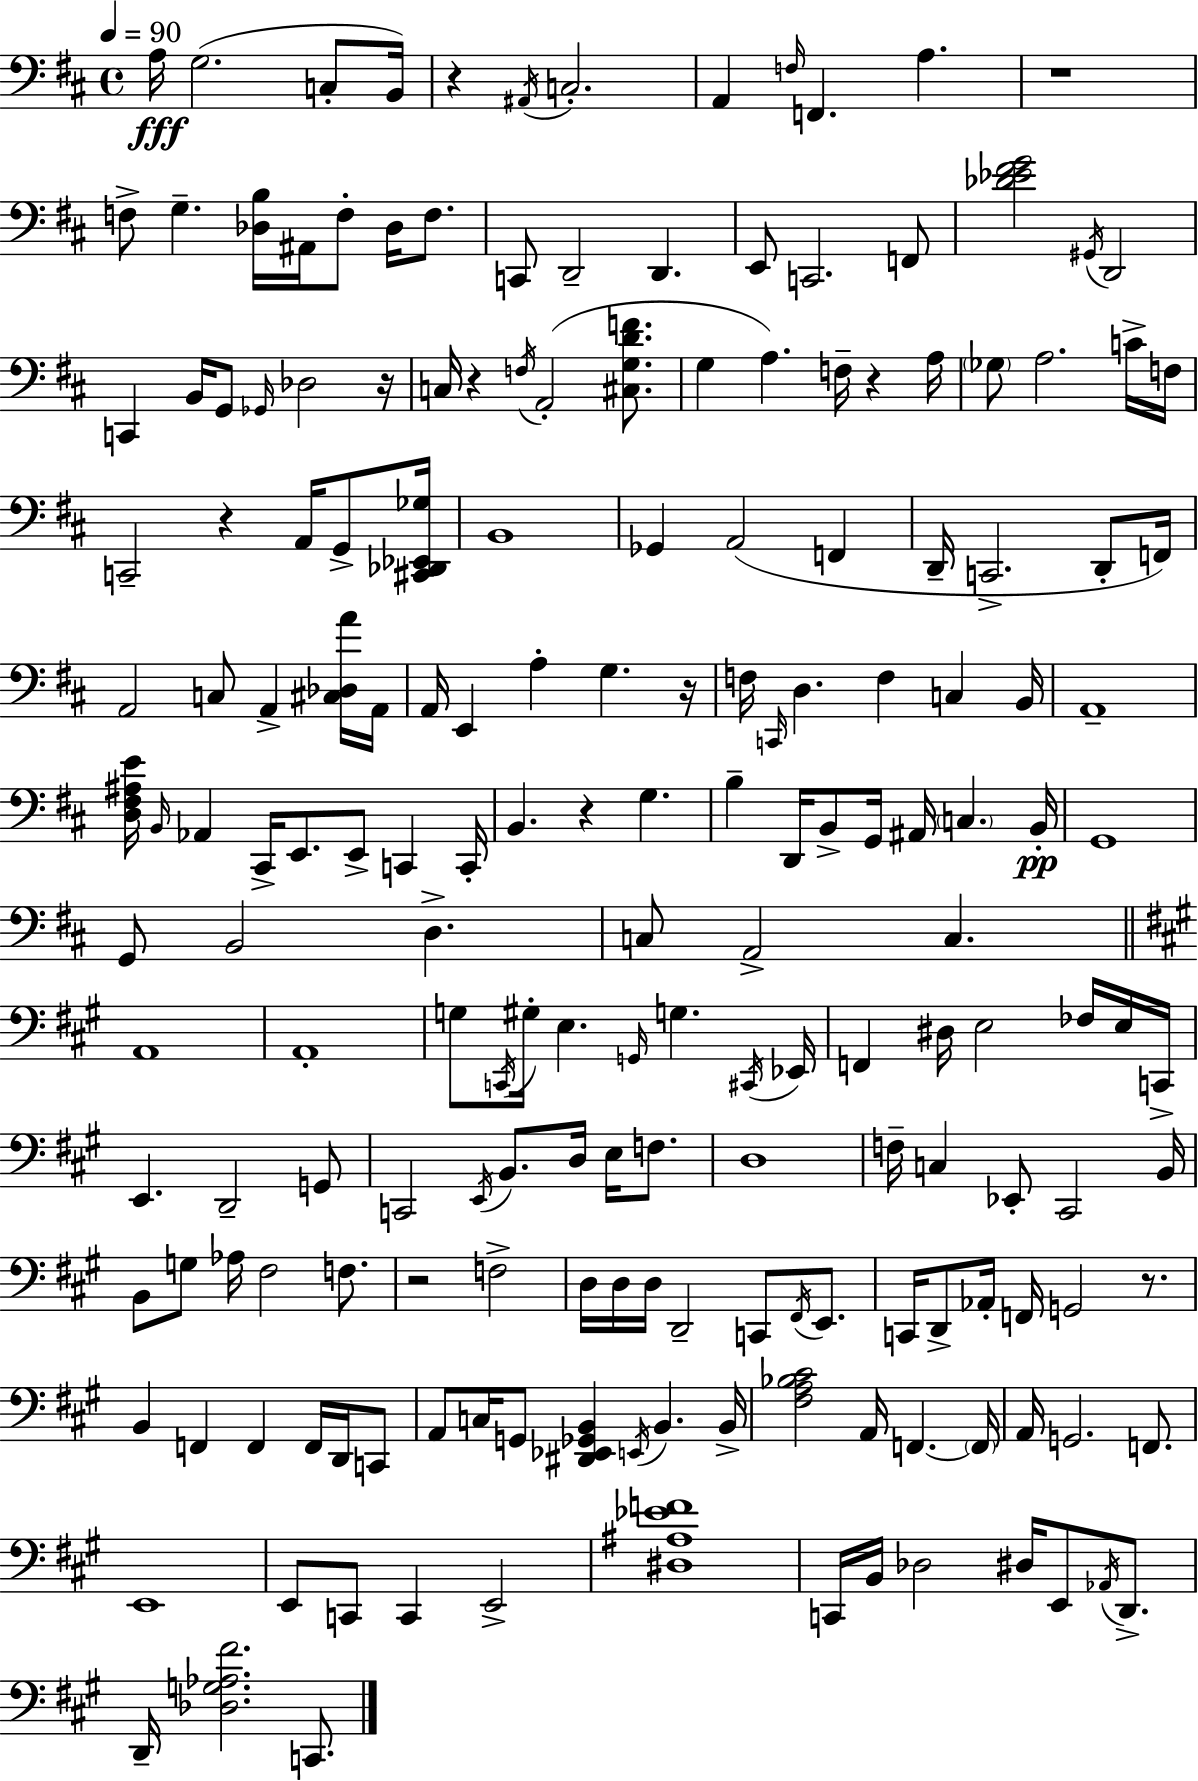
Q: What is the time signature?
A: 4/4